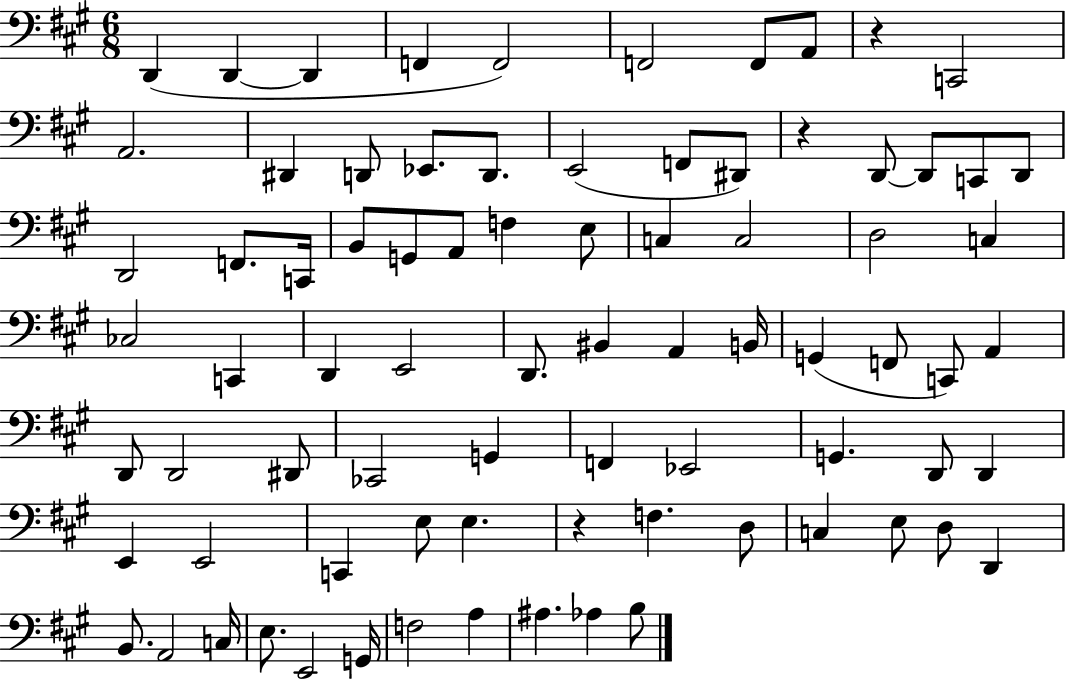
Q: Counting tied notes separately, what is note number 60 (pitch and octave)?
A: E3